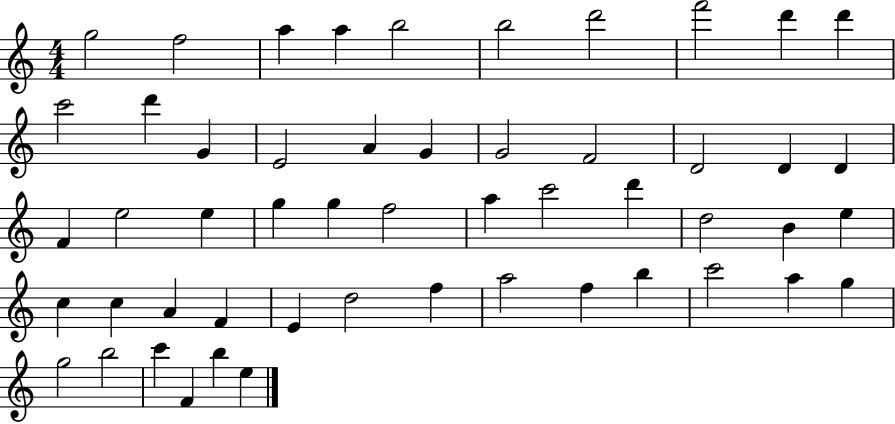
X:1
T:
M:4/4
L:1/8
K:C
g4 f4 | a2 a2 b4 | b4 d'4 | f'4 d'2 d'2 |
c'4 d'2 G2 | E4 A2 G2 | G4 F4 | D4 D2 D2 |
F2 e4 e2 | g2 g2 f4 | a2 c'4 d'2 | d4 B2 e2 |
c2 c2 A2 F2 | E2 d4 f2 | a4 f2 b2 | c'4 a2 g2 |
g4 b4 | c'2 F2 b2 e2 |]